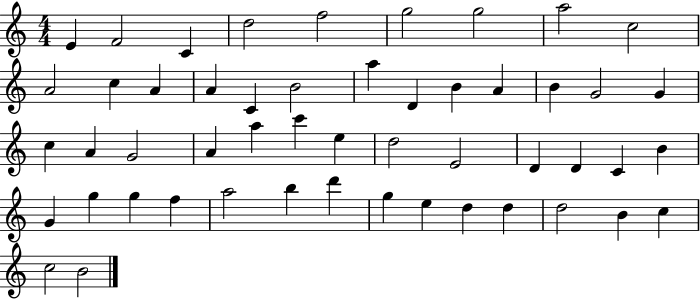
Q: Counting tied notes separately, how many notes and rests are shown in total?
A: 51